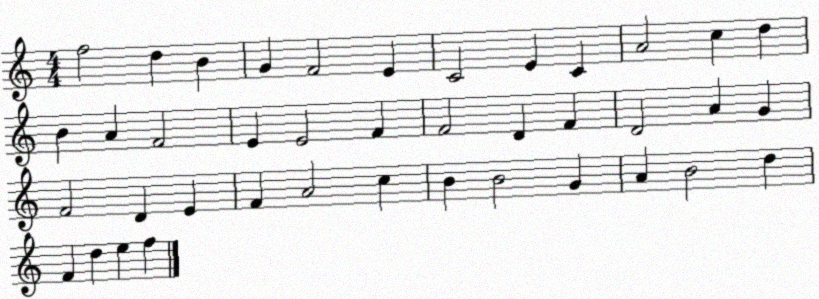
X:1
T:
M:4/4
L:1/8
K:C
f4 d2 B2 | G2 F4 E2 | C4 E2 C2 | A4 c2 d2 |
B2 A2 F4 | E2 E4 F2 | F4 D2 F2 | D4 A2 G2 |
F4 D2 E2 | F2 A4 c2 | B2 B4 G2 | A2 B4 d2 |
F2 d2 e2 f2 |]